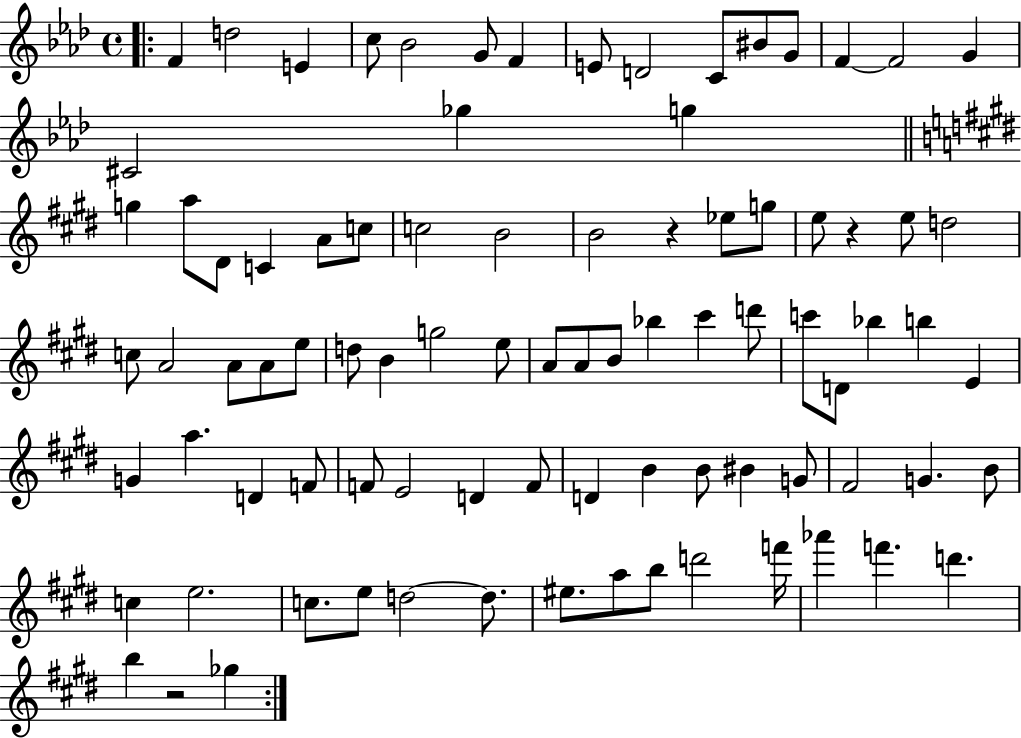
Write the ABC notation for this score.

X:1
T:
M:C
L:1/8
K:Ab
|: F2 =d4 =E2 | c B4 G F2 | =E =D4 C ^B G | F2- F4 G2 |
^C4 _g2 =g2 ||
K:E
=g2 a D =C2 A =c | =c4 B4 | B4 z2 _e =g | e z2 e =d4 |
=c A4 A A e | =d B2 =g4 e | A A B _b2 c'2 =d' | =c' =D _b2 =b2 E2 |
=G2 a3 =D2 =F | =F E4 =D2 =F | =D2 B2 B ^B2 =G | F4 =G3 B |
=c2 e6 | =c3/2 e =d4- =d3/2 | ^e3/2 a b =d'4 =f'/2 | _a'2 =f'3 =d'3 |
b2 z4 _g2 :|